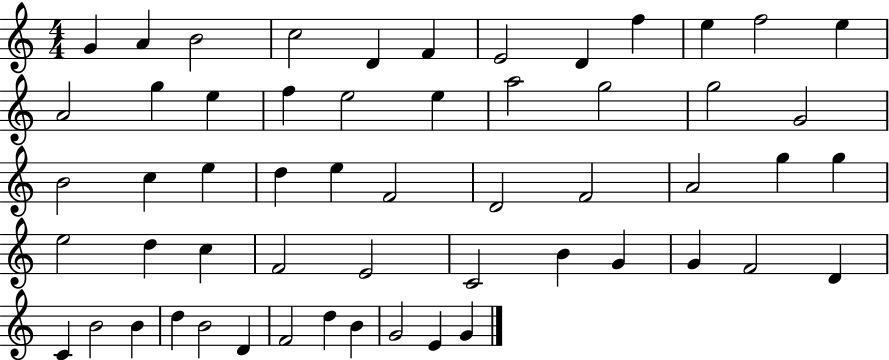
X:1
T:
M:4/4
L:1/8
K:C
G2 A2 B4 | c4 D2 F2 | E4 D2 f2 | e2 f4 e2 |
A4 g2 e2 | f2 e4 e2 | a4 g4 | g4 G4 |
B4 c2 e2 | d2 e2 F4 | D4 F4 | A4 g2 g2 |
e4 d2 c2 | F4 E4 | C4 B2 G2 | G2 F4 D2 |
C2 B4 B2 | d2 B4 D2 | F4 d2 B2 | G4 E2 G2 |]